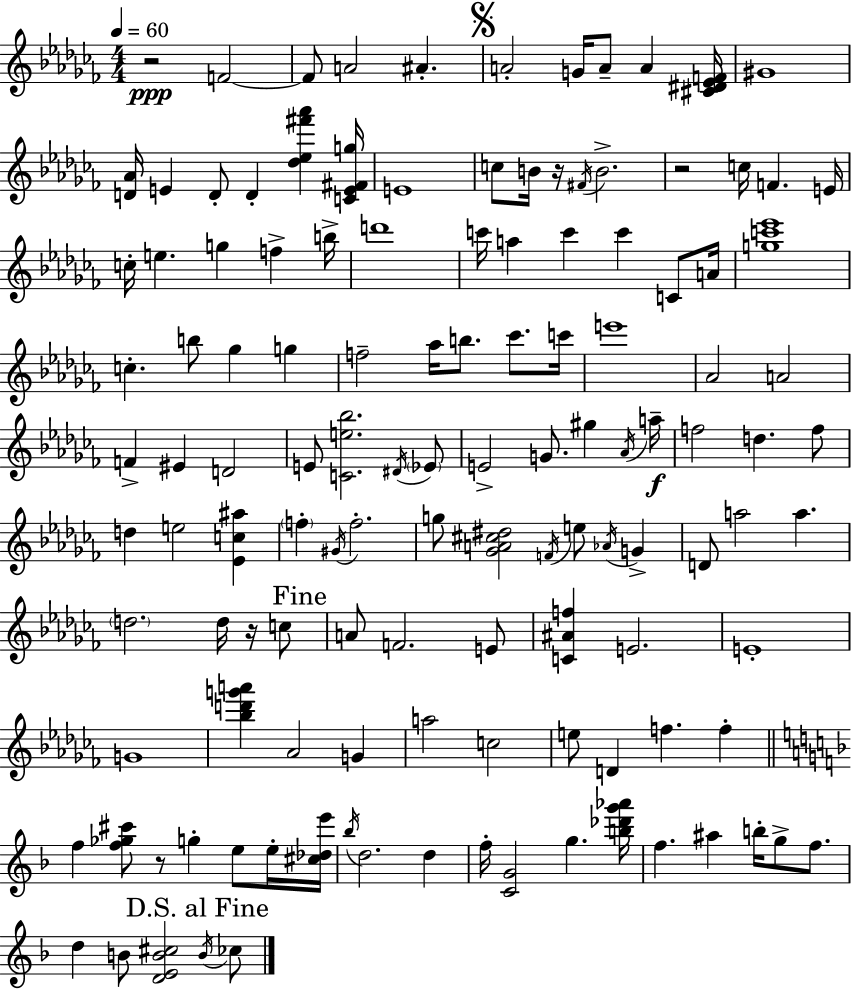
{
  \clef treble
  \numericTimeSignature
  \time 4/4
  \key aes \minor
  \tempo 4 = 60
  r2\ppp f'2~ | f'8 a'2 ais'4.-. | \mark \markup { \musicglyph "scripts.segno" } a'2-. g'16 a'8-- a'4 <cis' dis' ees' f'>16 | gis'1 | \break <d' aes'>16 e'4 d'8-. d'4-. <des'' ees'' fis''' aes'''>4 <c' e' fis' g''>16 | e'1 | c''8 b'16 r16 \acciaccatura { fis'16 } b'2.-> | r2 c''16 f'4. e'16 | \break c''16-. e''4. g''4 f''4-> b''16-> | d'''1 | c'''16 a''4 c'''4 c'''4 c'8 a'16 | <g'' c''' ees'''>1 | \break c''4.-. b''8 ges''4 g''4 | f''2-- aes''16 b''8. ces'''8. c'''16 | e'''1 | aes'2 a'2 | \break f'4-> eis'4 d'2 | e'8 <c' e'' bes''>2. \acciaccatura { dis'16 } \parenthesize ees'8 | e'2-> g'8. gis''4 \acciaccatura { aes'16 } a''16--\f | f''2 d''4. f''8 | \break d''4 e''2 <ees' c'' ais''>4 | \parenthesize f''4-. \acciaccatura { gis'16 } f''2.-. | g''8 <ges' a' cis'' dis''>2 \acciaccatura { f'16 } e''8 \acciaccatura { aes'16 } g'4-> | d'8 a''2 a''4. | \break \parenthesize d''2. d''16 r16 c''8 | \once \override Score.RehearsalMark.break-visibility = #begin-of-line-invisible \once \override Score.RehearsalMark.self-alignment-X = #RIGHT \mark "Fine" a'8 f'2. e'8 | <c' ais' f''>4 e'2. | e'1-. | \break g'1 | <bes'' d''' g''' a'''>4 aes'2 g'4 | a''2 c''2 | e''8 d'4 f''4. f''4-. | \break \bar "||" \break \key d \minor f''4 <f'' ges'' cis'''>8 r8 g''4-. e''8 e''16-. <cis'' des'' e'''>16 | \acciaccatura { bes''16 } d''2. d''4 | f''16-. <c' g'>2 g''4. <b'' des''' g''' aes'''>16 | f''4. ais''4 b''16-. g''8-> f''8. | \break d''4 b'8 <d' e' b' cis''>2 \acciaccatura { b'16 } ces''8 | \once \override Score.RehearsalMark.break-visibility = #begin-of-line-invisible \once \override Score.RehearsalMark.self-alignment-X = #RIGHT \mark "D.S. al Fine" \bar "|."
}